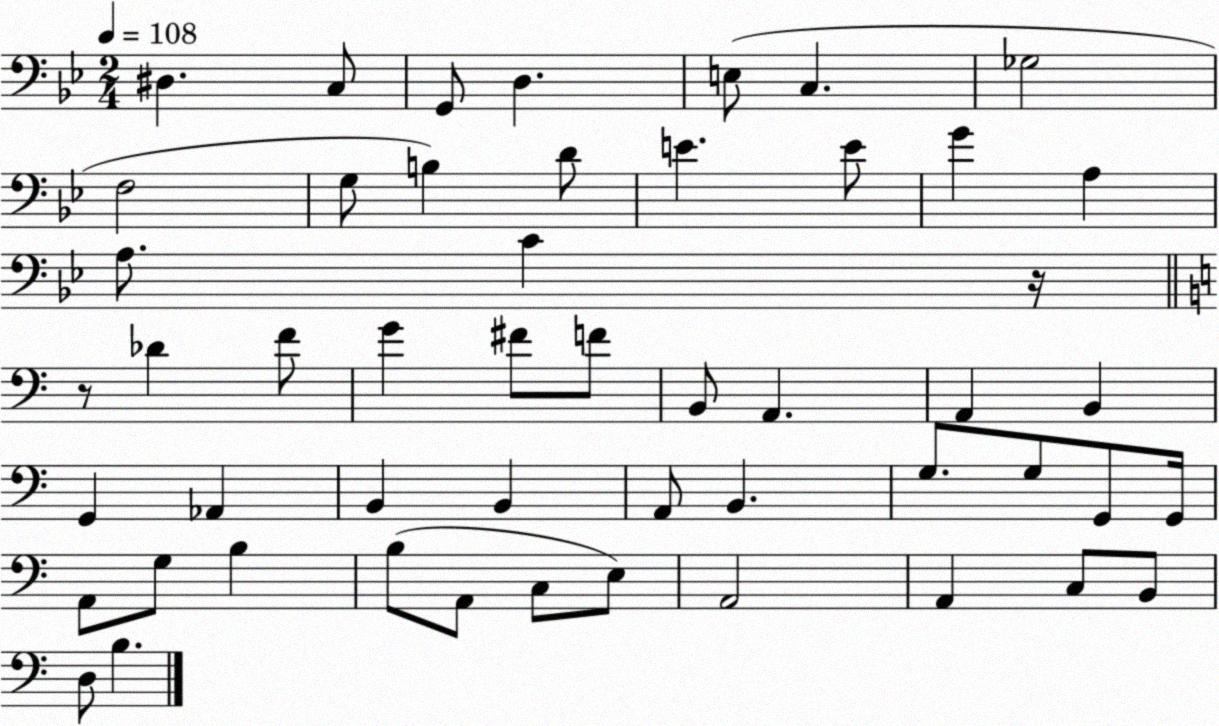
X:1
T:
M:2/4
L:1/8
Q:1/4=108
K:Bb clef=bass
^D,3 C, | G,, D,3 | (=E, C,3 | _G,4 |
F,4 | G, =B,2) D | =E3 =E | G2 A,2 |
A,3/2 C2 z/2 ||
K:C clef=bass
z _D2 F | G2 ^F =F | B,, A,,3 | A,,2 B,,2 |
G,,2 _A,,2 | B,,2 B,,2 | A,, B,,3 | G,3/2 G, G,, G,,/2 |
A,, G, B,2 | (B, A,, C, E,) | A,,4 | A,,2 C, B,, |
D, B,3 |]